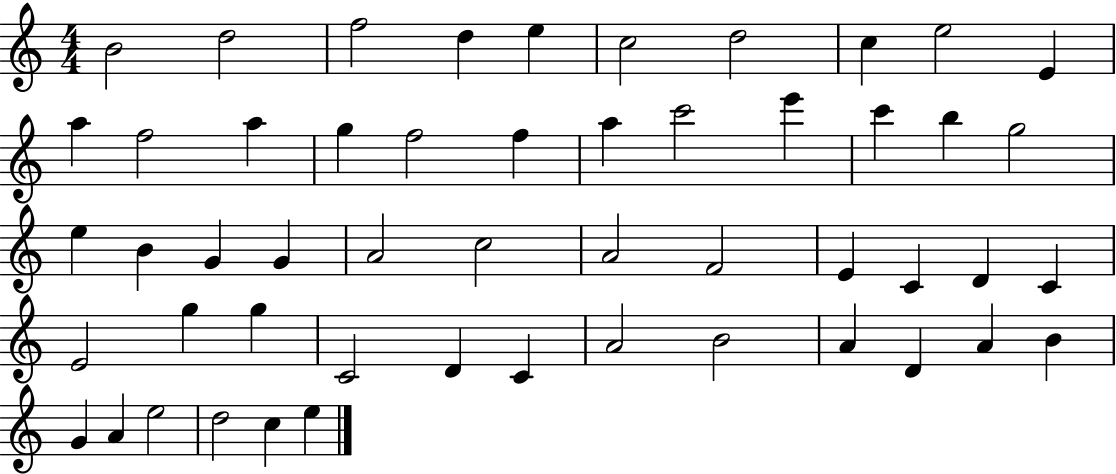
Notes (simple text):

B4/h D5/h F5/h D5/q E5/q C5/h D5/h C5/q E5/h E4/q A5/q F5/h A5/q G5/q F5/h F5/q A5/q C6/h E6/q C6/q B5/q G5/h E5/q B4/q G4/q G4/q A4/h C5/h A4/h F4/h E4/q C4/q D4/q C4/q E4/h G5/q G5/q C4/h D4/q C4/q A4/h B4/h A4/q D4/q A4/q B4/q G4/q A4/q E5/h D5/h C5/q E5/q